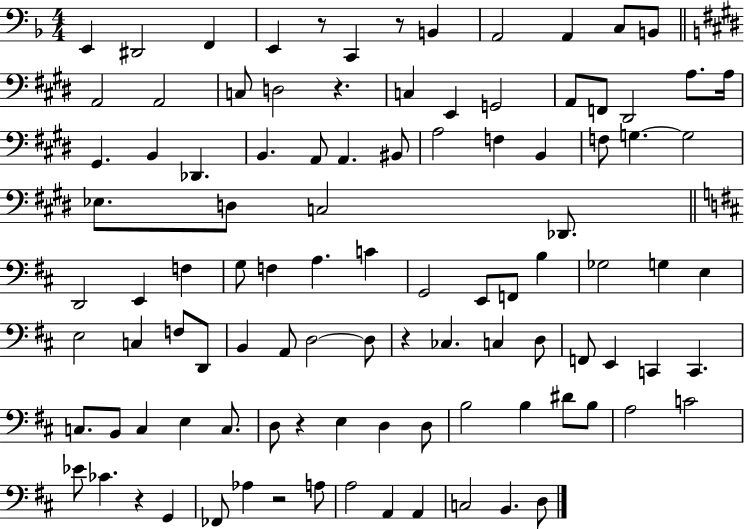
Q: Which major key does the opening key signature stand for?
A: F major